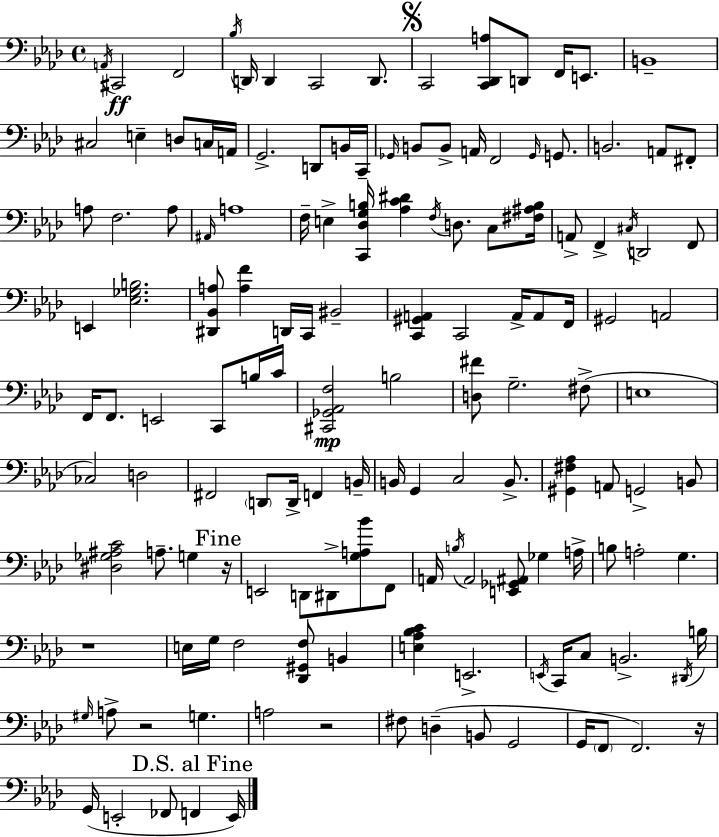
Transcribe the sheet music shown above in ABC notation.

X:1
T:
M:C
L:1/8
K:Ab clef=bass
{/=A,,/2} !ff!^C,,4 F,,4 | {/B,/2} =D,,/2 =D,,2 C,,4 =D,,3/2 !segno!| C,,4 [C,,D,,=A,] =D,, F,,/2 =E,,3/2 | !tenuto!=B,,8 |
^C,4 !tenuto!=E,2 =D, =C,/2 =A,,/2 | !accent!G,,6 =D,, =B,,/2 !tenuto!C,,/2 | {_G,,/2} =B,, !accent!=B,, =A,,/2 F,,4 {_G,,/2} =G,,3/2 | =B,,6 =A,, .^F,, |
=A, F,6 =A, | {^A,,/2} =A,8 | !tenuto!F,/2 !accent!=E,2 [C,,D,G,=B,]/2 [A,C^D]2 {/F,/2} =D,3/2 C, [^F,^A,=B,]/2 | !accent!=A,, !accent!F,,2 {/^C,/2} =D,,4 F,, |
=E,,2 [_E,_G,=B,]6 | [^D,,B,,=A,] [=A,F]2 =D,,/2 C,,/2 !tenuto!^B,,4 | [C,,^G,,=A,,]2 C,,4 !accent!=A,,/2 =A,, F,,/2 | ^G,,4 =A,,4 |
F,,/2 F,,3/2 =E,,4 C,, =B,/2 C/2 | !mp![^C,,_G,,A,,F,]4 =B,4 | [=D,^F] !tenuto!G,6 (!accent!^F, | =E,8 |
_C,4) =D,4 | ^F,,4 =D,, !accent!=D,,/2 =F,,2 !tenuto!=B,,/2 | =B,,/2 G,,2 C,4 !accent!=B,,3/2 | [^G,,^F,A,]2 =A,, !accent!=G,,4 =B,, |
[^D,_G,^A,C]4 !tenuto!=A,3/2 =G,2 z/2 "^Fine"| =E,,4 =D,, !accent!^D,, [G,=A,B] F,, | =A,,/2 {/=B,/2} =A,,4 [=E,,_G,,^A,,] _G,2 !accent!=A,/2 | =B, .=A,4 G,3 |
z8 | =E,/2 G,/2 F,4 [D,,^G,,F,] =B,,2 | [=E,A,B,C]2 !accent!=E,,6 | {/=E,,/2} C,,/2 C, !accent!=B,,6 {/^D,,/2} =B,/2 |
{^G,/2} !accent!=A, z4 =G,3 | =A,4 z4 | ^F, (!tenuto!=D,2 =B,, G,,4 | G,,/2 F,, F,,6) z/2 |
(G,,/2 .=E,,4 _F,, =F,,2 =E,,/2) "^D.S. al Fine"|]